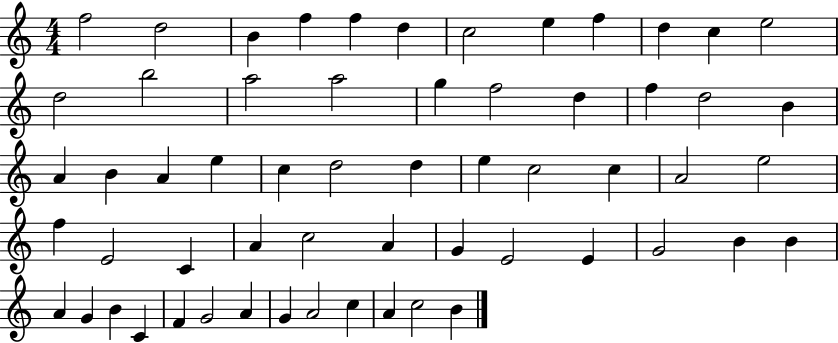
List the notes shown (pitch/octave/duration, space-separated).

F5/h D5/h B4/q F5/q F5/q D5/q C5/h E5/q F5/q D5/q C5/q E5/h D5/h B5/h A5/h A5/h G5/q F5/h D5/q F5/q D5/h B4/q A4/q B4/q A4/q E5/q C5/q D5/h D5/q E5/q C5/h C5/q A4/h E5/h F5/q E4/h C4/q A4/q C5/h A4/q G4/q E4/h E4/q G4/h B4/q B4/q A4/q G4/q B4/q C4/q F4/q G4/h A4/q G4/q A4/h C5/q A4/q C5/h B4/q